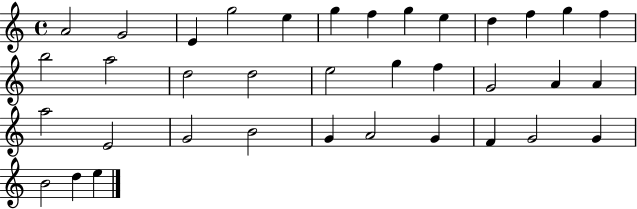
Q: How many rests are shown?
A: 0